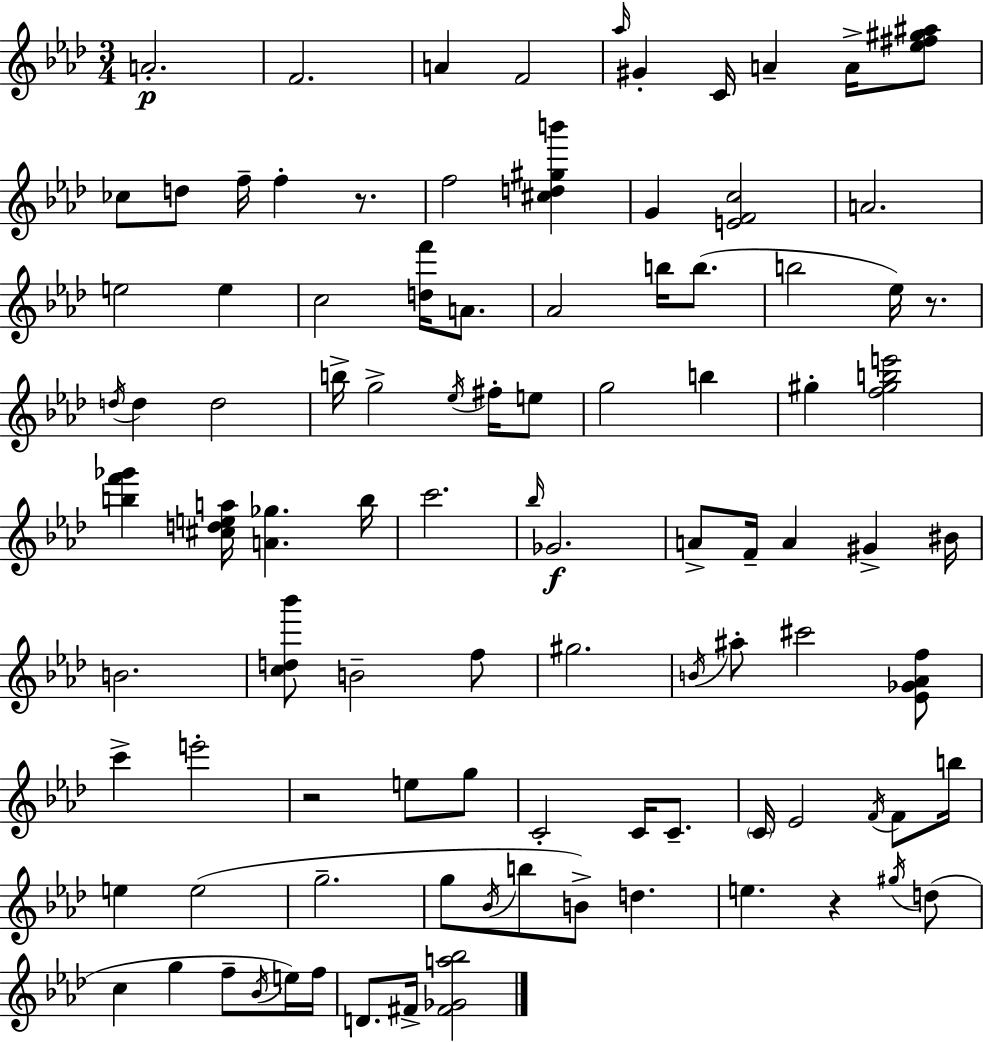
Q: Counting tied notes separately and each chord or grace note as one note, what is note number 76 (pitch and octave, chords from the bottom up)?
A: E5